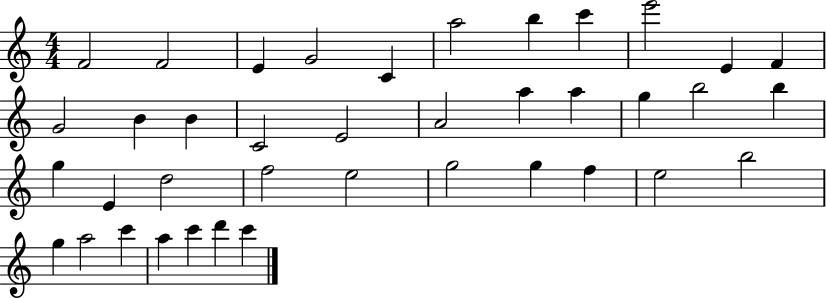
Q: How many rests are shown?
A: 0